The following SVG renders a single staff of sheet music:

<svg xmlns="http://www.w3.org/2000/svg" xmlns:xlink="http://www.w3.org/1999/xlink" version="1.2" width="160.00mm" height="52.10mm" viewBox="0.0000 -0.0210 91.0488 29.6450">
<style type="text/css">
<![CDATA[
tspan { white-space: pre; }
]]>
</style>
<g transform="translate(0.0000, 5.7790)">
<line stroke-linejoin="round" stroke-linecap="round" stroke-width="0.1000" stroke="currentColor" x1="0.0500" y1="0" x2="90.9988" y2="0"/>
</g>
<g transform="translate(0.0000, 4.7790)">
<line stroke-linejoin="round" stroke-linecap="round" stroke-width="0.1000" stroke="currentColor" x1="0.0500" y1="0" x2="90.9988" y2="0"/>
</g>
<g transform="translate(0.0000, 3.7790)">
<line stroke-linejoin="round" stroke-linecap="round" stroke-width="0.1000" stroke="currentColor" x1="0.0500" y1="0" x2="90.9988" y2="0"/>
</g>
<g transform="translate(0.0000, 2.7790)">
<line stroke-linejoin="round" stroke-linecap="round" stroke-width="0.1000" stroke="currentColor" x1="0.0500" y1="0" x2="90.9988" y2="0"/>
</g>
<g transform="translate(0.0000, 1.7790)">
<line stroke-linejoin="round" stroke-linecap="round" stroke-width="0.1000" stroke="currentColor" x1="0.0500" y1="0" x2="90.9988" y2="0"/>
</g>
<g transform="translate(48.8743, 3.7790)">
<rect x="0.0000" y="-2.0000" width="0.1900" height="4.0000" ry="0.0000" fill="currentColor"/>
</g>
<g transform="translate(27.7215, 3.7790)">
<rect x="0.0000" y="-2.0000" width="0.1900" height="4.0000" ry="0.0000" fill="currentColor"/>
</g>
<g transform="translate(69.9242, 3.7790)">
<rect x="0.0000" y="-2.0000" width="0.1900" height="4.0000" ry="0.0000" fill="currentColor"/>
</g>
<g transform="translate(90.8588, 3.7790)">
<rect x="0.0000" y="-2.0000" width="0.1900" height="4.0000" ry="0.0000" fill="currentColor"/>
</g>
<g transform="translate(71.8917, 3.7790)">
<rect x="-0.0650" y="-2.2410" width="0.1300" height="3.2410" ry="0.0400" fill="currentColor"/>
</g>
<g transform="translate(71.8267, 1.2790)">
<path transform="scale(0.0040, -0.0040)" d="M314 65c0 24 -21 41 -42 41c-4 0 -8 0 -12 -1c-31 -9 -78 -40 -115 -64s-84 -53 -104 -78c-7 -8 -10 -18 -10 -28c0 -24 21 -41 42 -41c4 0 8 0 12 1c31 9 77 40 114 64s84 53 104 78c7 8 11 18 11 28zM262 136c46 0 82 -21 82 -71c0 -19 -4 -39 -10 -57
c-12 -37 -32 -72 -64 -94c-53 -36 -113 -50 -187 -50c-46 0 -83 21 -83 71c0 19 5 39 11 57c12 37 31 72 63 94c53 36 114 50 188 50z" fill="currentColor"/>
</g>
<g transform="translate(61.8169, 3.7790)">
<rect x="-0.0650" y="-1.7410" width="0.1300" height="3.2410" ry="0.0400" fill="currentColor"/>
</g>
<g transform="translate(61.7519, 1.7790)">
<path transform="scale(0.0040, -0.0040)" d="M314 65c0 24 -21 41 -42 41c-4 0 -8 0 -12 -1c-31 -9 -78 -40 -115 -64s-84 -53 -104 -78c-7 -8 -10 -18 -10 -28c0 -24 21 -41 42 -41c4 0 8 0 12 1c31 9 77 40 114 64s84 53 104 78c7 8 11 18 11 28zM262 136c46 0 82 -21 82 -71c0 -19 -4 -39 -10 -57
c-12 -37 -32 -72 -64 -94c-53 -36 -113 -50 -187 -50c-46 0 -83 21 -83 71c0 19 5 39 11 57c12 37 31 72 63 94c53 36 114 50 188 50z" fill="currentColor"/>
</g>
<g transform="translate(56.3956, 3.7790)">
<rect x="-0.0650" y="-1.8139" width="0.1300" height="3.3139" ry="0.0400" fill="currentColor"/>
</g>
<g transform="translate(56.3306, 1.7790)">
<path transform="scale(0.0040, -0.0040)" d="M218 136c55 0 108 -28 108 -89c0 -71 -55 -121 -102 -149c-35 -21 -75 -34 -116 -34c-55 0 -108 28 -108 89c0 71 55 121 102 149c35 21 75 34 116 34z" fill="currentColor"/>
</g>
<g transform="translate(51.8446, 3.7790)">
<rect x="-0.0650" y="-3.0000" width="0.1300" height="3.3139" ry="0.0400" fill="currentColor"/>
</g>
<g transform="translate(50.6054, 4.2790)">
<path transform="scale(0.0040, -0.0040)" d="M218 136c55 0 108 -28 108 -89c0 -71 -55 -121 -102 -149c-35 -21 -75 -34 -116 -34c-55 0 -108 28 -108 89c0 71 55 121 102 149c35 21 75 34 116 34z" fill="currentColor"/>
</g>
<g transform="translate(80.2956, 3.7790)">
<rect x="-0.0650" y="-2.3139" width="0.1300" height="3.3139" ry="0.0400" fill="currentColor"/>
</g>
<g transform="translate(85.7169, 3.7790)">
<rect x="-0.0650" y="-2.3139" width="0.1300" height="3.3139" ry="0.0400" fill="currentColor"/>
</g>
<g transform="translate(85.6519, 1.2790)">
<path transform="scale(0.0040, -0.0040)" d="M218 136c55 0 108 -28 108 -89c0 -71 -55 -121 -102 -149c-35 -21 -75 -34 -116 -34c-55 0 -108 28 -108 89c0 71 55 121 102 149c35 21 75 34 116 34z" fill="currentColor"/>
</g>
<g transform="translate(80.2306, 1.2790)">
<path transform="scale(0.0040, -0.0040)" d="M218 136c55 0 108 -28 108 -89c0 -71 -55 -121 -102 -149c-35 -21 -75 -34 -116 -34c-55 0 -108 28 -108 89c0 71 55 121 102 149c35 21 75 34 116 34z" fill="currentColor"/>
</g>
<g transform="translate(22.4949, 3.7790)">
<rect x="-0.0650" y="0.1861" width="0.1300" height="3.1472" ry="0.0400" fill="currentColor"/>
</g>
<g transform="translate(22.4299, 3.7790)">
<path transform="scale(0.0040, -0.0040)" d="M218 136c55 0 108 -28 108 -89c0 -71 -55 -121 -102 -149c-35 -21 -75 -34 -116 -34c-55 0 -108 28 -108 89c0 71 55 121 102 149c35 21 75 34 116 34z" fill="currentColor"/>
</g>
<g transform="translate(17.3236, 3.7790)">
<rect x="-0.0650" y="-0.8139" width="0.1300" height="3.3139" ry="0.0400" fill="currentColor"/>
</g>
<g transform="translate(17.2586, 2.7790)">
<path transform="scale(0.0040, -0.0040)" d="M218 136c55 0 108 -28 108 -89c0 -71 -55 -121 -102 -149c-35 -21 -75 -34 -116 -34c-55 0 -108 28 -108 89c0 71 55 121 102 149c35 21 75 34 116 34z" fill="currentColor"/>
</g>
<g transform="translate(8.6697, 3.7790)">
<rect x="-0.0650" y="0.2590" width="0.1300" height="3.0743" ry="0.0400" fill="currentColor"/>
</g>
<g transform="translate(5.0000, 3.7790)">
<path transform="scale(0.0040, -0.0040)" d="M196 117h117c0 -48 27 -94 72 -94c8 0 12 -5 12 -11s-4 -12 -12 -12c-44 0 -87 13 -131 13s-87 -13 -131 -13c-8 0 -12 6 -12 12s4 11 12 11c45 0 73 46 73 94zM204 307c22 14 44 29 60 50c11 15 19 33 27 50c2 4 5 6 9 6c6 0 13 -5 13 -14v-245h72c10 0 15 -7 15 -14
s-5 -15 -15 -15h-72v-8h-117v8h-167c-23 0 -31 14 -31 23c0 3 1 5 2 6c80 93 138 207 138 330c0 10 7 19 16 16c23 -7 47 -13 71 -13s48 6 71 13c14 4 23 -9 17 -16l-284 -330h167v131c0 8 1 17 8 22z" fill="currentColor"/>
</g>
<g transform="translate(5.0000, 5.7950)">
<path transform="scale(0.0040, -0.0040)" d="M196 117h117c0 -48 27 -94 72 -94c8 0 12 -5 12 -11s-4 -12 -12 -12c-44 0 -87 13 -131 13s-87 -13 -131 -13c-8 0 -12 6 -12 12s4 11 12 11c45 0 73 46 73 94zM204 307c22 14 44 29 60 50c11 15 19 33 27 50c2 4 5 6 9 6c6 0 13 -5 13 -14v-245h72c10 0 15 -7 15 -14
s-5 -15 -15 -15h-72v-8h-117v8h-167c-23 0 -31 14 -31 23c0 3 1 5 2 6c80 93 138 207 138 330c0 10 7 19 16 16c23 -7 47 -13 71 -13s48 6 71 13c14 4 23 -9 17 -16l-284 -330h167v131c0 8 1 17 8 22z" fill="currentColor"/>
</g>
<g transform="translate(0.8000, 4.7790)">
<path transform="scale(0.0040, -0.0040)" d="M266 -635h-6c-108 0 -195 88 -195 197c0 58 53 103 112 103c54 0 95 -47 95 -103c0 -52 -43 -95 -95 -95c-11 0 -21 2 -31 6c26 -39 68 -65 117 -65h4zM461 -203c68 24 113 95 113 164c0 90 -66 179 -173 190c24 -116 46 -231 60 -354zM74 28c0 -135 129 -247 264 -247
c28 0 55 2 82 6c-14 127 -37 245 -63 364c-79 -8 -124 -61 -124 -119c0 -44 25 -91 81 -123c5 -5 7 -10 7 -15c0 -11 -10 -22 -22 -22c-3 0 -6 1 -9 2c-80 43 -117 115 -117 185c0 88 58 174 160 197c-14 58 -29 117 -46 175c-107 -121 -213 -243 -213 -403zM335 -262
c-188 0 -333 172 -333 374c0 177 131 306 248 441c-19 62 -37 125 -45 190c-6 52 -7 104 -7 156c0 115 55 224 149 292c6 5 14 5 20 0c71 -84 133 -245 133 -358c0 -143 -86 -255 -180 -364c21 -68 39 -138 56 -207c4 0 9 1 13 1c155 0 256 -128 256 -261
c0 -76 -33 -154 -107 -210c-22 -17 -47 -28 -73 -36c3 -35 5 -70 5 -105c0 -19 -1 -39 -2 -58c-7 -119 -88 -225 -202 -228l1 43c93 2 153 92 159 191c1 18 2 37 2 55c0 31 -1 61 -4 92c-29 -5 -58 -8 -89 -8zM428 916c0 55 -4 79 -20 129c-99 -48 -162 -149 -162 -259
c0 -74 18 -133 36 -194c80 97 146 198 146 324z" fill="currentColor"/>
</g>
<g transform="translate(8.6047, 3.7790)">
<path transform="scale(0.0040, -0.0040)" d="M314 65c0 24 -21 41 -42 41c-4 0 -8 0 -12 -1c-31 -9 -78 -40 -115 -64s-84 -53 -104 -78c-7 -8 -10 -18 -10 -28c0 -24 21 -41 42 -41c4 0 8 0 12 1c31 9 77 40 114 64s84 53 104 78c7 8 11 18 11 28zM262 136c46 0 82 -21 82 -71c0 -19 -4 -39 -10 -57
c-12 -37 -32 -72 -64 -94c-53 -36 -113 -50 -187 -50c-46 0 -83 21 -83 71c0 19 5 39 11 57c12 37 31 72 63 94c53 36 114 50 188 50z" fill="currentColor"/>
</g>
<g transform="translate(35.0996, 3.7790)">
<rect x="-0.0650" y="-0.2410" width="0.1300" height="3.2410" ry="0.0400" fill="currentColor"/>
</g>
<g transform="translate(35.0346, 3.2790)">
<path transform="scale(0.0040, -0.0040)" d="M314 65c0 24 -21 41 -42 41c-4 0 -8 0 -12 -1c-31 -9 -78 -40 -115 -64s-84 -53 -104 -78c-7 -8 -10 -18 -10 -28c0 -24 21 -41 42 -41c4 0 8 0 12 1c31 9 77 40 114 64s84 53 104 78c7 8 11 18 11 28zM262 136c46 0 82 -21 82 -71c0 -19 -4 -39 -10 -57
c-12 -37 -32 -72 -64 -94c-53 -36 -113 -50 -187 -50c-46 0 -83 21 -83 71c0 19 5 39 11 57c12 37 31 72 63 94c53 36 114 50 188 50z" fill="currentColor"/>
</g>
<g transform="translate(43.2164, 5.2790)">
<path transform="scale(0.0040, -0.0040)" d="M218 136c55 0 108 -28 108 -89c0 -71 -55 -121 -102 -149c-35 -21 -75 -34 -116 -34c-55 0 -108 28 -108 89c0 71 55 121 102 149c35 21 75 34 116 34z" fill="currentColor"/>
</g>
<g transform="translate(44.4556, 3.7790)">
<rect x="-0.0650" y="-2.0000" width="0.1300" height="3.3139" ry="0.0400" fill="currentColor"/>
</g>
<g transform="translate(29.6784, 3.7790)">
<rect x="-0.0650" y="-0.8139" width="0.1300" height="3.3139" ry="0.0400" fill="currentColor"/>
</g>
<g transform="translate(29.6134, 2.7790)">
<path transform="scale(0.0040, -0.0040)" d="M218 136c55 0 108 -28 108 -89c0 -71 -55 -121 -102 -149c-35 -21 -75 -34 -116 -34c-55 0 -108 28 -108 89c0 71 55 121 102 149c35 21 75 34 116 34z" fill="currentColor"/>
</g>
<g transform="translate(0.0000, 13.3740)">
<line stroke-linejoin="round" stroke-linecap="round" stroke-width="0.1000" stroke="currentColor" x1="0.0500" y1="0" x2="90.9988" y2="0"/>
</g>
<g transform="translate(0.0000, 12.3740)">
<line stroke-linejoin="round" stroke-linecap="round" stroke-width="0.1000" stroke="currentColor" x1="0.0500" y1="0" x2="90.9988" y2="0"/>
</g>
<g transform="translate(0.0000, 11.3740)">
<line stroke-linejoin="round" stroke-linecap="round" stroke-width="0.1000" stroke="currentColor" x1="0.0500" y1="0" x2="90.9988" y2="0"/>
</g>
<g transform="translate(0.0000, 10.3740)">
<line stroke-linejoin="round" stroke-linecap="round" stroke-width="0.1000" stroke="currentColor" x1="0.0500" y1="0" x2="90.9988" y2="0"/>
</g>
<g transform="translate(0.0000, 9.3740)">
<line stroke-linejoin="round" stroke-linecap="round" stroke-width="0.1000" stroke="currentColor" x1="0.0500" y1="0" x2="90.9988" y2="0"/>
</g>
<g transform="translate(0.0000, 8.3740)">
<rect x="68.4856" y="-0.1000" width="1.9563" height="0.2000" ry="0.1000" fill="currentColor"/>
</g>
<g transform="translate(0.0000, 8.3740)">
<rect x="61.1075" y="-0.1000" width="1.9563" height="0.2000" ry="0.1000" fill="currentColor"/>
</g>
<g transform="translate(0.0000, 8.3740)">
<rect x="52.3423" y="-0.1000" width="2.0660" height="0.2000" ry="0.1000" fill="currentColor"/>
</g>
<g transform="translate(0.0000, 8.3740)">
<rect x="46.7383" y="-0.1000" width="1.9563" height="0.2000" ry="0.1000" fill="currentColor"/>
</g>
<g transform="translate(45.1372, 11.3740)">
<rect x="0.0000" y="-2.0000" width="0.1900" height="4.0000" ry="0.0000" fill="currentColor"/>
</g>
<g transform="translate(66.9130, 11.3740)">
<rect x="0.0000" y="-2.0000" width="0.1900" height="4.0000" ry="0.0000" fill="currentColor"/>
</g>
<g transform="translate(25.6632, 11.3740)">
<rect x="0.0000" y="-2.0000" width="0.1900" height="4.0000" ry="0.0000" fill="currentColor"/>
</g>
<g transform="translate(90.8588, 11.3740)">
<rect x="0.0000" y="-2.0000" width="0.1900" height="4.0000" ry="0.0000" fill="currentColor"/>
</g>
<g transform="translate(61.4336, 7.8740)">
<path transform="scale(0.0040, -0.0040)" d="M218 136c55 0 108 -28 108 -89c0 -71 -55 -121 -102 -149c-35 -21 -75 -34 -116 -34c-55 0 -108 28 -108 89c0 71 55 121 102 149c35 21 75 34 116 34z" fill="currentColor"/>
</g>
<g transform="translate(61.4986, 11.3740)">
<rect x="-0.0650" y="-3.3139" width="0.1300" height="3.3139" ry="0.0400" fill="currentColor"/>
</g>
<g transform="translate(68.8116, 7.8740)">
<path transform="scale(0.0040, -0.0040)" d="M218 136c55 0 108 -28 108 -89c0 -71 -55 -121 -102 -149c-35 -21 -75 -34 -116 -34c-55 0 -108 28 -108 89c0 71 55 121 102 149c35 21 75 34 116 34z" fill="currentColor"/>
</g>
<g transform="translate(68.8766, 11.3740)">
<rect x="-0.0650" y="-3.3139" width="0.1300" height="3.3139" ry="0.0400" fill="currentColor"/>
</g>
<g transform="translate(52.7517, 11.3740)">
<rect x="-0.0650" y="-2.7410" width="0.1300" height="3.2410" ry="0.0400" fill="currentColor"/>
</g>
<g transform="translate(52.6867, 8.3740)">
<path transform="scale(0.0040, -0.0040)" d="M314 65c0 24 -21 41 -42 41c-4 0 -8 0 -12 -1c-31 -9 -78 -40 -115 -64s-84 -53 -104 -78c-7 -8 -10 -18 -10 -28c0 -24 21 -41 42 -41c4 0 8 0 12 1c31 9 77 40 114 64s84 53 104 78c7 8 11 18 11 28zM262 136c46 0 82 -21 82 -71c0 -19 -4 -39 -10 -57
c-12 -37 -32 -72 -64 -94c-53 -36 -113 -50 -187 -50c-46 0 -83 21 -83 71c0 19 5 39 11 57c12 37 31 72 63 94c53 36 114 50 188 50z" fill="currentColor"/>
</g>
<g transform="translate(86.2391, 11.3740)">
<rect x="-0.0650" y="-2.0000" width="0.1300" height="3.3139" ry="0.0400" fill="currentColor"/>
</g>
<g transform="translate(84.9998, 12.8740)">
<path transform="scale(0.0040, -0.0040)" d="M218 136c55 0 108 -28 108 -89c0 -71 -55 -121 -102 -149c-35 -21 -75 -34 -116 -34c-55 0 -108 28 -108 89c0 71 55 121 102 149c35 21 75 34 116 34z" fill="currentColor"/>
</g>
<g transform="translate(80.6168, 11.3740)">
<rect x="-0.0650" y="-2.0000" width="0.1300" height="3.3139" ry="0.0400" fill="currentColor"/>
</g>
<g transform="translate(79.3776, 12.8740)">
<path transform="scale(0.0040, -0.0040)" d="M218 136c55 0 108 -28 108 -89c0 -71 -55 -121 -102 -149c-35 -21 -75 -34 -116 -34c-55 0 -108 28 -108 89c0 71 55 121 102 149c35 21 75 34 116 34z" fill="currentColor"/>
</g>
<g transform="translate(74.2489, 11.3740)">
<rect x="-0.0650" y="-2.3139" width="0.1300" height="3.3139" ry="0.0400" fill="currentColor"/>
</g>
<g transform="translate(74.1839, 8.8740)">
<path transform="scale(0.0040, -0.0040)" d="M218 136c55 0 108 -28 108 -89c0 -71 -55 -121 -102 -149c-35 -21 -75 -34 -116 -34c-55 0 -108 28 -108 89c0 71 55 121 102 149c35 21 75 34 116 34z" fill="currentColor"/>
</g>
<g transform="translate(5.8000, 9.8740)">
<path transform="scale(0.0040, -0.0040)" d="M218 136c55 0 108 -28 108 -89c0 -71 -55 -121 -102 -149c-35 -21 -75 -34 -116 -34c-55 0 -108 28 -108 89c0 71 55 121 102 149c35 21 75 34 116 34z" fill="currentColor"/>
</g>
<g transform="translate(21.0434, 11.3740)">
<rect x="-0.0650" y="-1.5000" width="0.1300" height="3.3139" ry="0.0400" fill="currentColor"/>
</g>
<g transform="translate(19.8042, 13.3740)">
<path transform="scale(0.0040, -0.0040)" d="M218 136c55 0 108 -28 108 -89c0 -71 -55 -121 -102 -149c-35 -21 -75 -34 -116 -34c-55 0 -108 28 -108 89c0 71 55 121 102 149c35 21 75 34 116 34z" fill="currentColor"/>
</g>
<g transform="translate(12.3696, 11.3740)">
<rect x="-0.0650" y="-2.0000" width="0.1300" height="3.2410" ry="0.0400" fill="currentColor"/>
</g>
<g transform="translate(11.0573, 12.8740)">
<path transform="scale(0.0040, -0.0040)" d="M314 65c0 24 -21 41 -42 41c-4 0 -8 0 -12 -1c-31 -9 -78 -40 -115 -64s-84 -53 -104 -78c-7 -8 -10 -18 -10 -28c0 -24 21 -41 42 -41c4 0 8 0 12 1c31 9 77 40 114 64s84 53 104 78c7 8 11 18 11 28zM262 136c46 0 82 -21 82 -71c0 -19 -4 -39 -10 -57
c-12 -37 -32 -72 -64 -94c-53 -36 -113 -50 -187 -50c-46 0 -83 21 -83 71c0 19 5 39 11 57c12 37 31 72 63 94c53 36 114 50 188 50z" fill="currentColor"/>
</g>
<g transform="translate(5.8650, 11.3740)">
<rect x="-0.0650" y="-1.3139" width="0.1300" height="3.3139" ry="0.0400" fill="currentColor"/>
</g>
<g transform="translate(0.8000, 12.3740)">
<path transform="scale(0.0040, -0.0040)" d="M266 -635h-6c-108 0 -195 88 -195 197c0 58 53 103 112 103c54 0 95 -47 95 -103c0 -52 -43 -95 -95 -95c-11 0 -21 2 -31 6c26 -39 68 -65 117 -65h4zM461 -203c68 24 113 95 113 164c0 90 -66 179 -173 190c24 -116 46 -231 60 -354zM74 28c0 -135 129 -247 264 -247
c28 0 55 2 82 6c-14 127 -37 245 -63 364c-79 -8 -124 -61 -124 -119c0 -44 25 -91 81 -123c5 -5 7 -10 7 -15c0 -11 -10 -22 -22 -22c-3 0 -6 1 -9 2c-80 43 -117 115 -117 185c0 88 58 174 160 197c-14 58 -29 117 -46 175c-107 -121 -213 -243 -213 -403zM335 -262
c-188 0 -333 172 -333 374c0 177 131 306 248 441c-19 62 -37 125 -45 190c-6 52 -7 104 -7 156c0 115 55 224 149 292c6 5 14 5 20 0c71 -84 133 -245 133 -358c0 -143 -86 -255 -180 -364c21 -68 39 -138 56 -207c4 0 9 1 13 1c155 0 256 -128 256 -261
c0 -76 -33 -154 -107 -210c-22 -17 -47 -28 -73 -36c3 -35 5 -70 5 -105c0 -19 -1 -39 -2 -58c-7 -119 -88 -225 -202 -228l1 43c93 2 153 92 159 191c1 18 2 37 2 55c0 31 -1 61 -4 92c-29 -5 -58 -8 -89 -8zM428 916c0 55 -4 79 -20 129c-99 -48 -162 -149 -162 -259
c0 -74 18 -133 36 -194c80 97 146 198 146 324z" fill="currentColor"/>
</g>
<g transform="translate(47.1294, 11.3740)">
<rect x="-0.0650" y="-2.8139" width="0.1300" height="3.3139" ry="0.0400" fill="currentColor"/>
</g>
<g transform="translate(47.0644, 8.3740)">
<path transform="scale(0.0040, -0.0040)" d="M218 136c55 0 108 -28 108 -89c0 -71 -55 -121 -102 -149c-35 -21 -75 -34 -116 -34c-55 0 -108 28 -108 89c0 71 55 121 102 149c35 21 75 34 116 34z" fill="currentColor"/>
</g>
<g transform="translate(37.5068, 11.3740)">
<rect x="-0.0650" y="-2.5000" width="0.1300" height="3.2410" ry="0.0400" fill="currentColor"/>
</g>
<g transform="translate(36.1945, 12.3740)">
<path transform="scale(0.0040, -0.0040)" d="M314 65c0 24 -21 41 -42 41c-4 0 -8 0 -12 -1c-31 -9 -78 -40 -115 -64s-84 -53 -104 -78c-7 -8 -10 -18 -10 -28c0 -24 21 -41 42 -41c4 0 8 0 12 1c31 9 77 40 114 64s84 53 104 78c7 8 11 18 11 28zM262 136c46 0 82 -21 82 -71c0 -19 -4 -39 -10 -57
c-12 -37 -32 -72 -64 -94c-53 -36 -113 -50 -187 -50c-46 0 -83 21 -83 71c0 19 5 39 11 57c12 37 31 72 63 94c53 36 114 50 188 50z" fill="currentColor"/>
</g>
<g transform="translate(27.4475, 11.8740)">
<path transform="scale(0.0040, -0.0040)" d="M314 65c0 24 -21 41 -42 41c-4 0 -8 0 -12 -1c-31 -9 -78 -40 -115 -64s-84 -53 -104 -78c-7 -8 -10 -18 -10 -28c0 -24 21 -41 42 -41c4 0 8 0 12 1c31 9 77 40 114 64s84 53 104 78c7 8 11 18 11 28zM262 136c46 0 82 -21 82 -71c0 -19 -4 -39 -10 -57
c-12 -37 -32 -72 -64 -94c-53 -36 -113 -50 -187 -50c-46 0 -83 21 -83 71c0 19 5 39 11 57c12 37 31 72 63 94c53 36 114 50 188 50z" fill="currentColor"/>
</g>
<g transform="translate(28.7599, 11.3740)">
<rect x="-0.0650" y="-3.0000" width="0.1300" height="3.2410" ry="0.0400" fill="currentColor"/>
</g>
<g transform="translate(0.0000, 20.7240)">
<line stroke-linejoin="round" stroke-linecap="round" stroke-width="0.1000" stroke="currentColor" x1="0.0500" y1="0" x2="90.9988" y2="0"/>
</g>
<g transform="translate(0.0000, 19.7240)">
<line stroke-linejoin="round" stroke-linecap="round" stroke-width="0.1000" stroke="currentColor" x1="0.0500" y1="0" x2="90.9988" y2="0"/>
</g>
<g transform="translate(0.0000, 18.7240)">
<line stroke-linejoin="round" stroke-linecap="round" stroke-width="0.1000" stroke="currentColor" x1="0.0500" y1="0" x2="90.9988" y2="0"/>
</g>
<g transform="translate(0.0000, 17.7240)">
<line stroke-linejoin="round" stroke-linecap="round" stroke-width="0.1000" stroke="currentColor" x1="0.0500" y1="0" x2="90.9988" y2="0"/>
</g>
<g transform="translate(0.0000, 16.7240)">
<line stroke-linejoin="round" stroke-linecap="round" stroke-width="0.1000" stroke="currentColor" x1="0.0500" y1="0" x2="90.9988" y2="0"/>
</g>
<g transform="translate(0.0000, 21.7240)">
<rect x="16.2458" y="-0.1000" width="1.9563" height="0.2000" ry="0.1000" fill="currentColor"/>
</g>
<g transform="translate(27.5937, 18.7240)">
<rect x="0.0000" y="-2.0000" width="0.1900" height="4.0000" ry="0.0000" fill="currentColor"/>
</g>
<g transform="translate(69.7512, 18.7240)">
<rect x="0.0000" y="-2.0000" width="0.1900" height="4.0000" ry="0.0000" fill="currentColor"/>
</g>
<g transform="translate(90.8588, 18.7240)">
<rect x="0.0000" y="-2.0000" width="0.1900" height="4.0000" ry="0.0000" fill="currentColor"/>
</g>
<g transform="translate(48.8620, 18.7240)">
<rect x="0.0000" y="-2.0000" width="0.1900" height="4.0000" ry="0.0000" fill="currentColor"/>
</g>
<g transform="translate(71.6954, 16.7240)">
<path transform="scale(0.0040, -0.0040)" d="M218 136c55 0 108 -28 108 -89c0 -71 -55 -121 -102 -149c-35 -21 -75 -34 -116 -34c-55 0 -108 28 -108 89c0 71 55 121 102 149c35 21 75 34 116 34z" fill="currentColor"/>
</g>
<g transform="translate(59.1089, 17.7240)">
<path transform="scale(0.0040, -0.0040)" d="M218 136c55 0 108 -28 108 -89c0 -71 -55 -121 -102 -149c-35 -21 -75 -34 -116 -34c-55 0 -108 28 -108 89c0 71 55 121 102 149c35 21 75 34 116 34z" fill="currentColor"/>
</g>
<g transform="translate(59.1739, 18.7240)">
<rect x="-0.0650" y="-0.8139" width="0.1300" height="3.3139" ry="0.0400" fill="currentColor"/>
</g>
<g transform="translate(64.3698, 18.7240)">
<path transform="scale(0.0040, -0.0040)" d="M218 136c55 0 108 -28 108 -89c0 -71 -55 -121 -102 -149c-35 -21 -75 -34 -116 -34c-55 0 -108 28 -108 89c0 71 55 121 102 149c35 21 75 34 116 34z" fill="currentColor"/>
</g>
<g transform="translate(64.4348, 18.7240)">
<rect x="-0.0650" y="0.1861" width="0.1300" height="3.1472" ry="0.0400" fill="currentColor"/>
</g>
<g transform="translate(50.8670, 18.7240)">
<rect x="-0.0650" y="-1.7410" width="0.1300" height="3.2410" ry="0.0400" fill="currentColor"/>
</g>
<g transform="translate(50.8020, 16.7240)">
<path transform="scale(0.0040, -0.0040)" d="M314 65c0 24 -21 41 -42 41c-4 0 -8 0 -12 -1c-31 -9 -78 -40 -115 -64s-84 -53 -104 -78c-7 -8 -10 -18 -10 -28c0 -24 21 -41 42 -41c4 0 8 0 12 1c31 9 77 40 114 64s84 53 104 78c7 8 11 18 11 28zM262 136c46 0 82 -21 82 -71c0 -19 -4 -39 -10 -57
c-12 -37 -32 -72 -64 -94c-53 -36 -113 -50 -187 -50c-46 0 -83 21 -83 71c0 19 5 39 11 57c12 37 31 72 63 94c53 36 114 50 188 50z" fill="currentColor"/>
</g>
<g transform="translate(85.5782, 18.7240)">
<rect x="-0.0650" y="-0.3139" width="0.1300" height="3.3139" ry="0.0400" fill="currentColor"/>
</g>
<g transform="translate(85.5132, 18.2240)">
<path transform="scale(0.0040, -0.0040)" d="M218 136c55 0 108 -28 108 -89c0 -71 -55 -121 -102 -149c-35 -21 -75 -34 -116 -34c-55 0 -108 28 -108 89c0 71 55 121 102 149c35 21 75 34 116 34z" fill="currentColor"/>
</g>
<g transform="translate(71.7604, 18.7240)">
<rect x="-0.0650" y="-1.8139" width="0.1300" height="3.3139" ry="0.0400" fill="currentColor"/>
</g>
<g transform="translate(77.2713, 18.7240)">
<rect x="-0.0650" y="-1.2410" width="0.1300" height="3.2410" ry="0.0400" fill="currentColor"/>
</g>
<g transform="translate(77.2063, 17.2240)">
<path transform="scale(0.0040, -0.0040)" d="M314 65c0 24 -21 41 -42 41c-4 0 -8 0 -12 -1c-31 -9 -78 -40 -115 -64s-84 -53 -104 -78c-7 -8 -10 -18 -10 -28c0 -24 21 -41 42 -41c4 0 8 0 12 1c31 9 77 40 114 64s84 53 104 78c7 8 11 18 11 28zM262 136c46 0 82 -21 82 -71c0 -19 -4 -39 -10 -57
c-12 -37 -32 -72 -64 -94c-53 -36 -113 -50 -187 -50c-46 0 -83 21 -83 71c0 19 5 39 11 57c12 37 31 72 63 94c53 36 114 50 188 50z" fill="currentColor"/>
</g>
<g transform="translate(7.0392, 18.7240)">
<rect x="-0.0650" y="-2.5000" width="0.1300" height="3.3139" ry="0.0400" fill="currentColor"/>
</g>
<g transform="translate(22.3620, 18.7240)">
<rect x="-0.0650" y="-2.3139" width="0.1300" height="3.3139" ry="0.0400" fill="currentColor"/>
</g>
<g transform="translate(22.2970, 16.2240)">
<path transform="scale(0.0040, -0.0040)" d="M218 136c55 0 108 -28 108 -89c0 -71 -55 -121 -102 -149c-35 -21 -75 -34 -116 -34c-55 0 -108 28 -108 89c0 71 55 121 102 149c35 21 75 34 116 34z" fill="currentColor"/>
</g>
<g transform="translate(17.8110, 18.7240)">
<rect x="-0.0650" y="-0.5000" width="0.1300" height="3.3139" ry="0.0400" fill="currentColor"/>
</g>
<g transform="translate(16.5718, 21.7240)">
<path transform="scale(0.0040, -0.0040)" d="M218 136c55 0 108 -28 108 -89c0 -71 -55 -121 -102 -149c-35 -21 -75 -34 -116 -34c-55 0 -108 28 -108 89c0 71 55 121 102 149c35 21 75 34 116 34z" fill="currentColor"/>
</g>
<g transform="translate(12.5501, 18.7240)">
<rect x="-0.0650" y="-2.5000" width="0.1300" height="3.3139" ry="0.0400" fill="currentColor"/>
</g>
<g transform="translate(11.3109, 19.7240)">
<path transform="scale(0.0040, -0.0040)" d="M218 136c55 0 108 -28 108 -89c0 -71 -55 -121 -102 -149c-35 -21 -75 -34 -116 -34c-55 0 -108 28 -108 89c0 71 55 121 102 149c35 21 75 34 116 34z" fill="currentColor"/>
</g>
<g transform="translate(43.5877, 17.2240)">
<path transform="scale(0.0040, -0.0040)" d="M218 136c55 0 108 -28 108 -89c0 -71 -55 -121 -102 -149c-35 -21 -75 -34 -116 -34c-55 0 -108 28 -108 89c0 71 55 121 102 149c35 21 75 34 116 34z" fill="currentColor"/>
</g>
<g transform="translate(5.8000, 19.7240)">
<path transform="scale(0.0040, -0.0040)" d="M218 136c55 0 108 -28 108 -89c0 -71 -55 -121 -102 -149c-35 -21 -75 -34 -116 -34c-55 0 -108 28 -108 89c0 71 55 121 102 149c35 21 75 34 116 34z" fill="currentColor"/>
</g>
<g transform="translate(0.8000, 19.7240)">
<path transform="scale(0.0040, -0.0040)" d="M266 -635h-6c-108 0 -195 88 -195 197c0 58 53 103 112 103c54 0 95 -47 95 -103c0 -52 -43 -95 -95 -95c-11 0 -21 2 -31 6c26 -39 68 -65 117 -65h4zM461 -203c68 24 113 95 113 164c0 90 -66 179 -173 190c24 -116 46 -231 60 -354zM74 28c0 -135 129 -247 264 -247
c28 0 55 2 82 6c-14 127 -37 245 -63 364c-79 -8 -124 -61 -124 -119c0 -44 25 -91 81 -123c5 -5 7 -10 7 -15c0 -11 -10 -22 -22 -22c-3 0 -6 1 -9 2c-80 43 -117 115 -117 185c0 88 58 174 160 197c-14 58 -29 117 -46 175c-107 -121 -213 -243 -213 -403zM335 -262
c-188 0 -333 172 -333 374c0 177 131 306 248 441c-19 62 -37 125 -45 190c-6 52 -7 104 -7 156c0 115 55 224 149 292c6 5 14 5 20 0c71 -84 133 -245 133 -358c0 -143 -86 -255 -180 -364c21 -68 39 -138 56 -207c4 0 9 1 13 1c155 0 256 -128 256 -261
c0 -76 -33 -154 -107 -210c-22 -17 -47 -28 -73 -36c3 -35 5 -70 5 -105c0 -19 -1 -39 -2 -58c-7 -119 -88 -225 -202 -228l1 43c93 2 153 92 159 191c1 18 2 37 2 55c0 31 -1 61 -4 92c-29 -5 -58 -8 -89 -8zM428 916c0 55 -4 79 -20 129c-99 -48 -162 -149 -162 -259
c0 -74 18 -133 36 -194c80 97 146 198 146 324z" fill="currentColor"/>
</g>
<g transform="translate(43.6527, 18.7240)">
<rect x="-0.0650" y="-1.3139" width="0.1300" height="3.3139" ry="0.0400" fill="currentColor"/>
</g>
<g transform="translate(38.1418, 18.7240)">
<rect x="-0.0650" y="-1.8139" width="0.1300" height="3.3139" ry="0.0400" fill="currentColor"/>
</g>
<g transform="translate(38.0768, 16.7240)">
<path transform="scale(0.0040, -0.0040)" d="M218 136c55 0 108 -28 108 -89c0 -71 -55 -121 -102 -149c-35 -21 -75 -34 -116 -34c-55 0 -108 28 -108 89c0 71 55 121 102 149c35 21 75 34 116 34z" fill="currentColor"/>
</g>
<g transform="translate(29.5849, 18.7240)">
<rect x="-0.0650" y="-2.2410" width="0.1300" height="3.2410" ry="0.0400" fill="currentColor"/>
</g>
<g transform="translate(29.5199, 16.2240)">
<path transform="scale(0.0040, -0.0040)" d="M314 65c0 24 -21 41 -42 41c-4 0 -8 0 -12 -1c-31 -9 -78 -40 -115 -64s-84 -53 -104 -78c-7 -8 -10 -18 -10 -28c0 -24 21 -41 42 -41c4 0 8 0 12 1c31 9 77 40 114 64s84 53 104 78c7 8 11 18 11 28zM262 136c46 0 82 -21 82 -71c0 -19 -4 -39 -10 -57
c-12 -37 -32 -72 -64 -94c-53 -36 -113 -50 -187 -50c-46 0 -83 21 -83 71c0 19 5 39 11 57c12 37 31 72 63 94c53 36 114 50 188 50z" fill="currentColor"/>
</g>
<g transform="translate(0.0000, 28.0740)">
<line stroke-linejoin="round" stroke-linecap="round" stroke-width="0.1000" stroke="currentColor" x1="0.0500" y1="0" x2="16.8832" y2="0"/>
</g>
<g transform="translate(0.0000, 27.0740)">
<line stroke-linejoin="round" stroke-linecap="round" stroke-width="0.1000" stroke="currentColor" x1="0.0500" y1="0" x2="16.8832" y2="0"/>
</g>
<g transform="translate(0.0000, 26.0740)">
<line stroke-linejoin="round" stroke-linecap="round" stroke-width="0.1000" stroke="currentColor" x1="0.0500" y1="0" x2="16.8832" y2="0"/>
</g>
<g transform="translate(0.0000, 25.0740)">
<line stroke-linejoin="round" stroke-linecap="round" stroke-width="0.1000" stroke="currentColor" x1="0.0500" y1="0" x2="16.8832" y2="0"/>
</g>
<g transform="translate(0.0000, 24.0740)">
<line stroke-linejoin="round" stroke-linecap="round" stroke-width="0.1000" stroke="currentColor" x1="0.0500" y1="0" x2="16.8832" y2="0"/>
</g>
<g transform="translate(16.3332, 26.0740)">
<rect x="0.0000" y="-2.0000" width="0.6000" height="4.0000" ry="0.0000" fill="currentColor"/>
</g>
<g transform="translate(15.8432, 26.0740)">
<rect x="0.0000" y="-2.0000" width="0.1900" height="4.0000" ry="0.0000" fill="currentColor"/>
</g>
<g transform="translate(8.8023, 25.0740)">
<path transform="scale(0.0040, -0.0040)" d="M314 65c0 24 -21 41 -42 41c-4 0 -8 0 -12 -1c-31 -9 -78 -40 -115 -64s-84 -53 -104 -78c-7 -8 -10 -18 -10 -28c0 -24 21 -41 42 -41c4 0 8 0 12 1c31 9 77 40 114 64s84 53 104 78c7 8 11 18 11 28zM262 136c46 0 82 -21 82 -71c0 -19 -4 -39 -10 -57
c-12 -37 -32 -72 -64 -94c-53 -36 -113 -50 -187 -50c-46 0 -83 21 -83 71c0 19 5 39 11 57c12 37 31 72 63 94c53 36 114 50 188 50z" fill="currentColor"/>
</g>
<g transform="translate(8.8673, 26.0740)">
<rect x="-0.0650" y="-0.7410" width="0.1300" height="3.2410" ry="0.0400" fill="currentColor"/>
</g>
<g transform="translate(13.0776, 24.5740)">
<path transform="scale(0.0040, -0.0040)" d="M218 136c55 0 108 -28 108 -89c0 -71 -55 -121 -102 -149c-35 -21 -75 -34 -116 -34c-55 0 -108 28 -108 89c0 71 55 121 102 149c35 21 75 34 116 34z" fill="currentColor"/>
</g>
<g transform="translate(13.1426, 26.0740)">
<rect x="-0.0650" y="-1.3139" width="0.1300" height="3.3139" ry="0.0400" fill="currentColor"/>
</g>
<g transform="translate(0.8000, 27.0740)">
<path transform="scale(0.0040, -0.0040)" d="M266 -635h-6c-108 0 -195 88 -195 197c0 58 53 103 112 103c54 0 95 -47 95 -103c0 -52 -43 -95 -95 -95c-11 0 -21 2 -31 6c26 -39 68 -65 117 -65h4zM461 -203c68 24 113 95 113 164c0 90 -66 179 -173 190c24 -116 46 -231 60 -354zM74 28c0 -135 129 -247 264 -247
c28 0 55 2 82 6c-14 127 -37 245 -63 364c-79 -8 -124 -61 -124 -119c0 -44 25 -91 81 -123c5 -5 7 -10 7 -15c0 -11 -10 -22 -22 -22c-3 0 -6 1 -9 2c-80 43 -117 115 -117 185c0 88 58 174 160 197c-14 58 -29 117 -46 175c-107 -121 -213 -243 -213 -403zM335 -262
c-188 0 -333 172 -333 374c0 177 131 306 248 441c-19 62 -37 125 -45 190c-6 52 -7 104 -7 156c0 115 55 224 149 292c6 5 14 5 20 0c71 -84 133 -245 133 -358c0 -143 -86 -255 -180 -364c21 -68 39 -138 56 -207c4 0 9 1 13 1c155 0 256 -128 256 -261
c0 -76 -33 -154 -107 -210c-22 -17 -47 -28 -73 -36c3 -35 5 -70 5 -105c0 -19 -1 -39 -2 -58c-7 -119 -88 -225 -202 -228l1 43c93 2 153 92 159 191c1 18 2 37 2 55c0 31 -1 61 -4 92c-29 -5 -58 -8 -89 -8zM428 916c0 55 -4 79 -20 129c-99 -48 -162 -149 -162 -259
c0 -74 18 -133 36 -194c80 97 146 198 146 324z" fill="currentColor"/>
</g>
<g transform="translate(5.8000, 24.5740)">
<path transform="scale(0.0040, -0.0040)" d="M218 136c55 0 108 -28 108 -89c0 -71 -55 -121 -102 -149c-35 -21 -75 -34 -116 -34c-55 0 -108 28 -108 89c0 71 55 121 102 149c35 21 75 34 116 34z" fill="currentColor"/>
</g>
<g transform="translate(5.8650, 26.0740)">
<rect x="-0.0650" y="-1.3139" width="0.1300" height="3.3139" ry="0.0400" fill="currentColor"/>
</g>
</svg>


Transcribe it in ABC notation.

X:1
T:
M:4/4
L:1/8
K:C
B4 d2 B2 | d2 c4 F2 | A2 f2 f4 | g4 g2 g2 |
e2 F4 E2 | A4 G4 | a2 a4 b2 | b2 g2 F2 F2 |
G2 G2 C2 g2 | g4 f2 e2 | f4 d2 B2 | f2 e4 c2 |
e2 d4 e2 |]